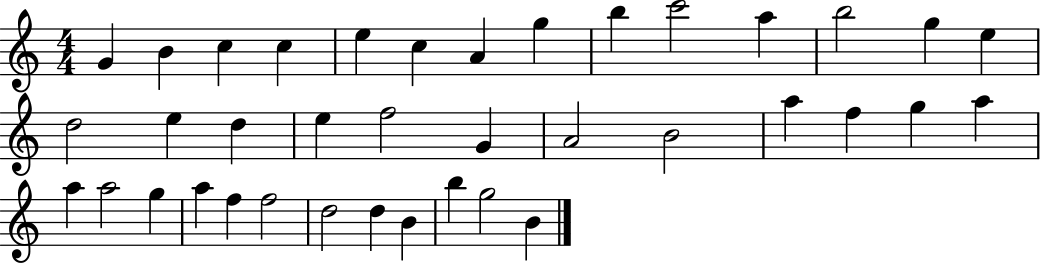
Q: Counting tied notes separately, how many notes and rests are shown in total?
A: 38